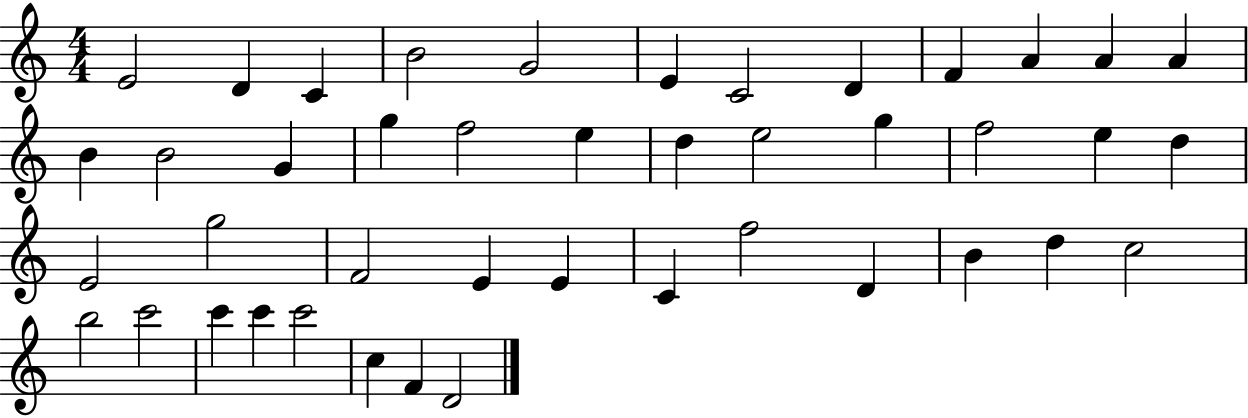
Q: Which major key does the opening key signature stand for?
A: C major